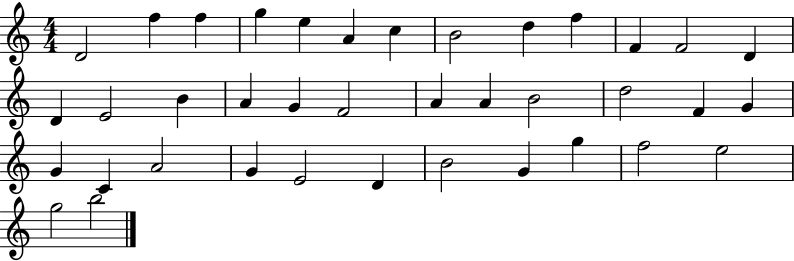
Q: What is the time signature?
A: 4/4